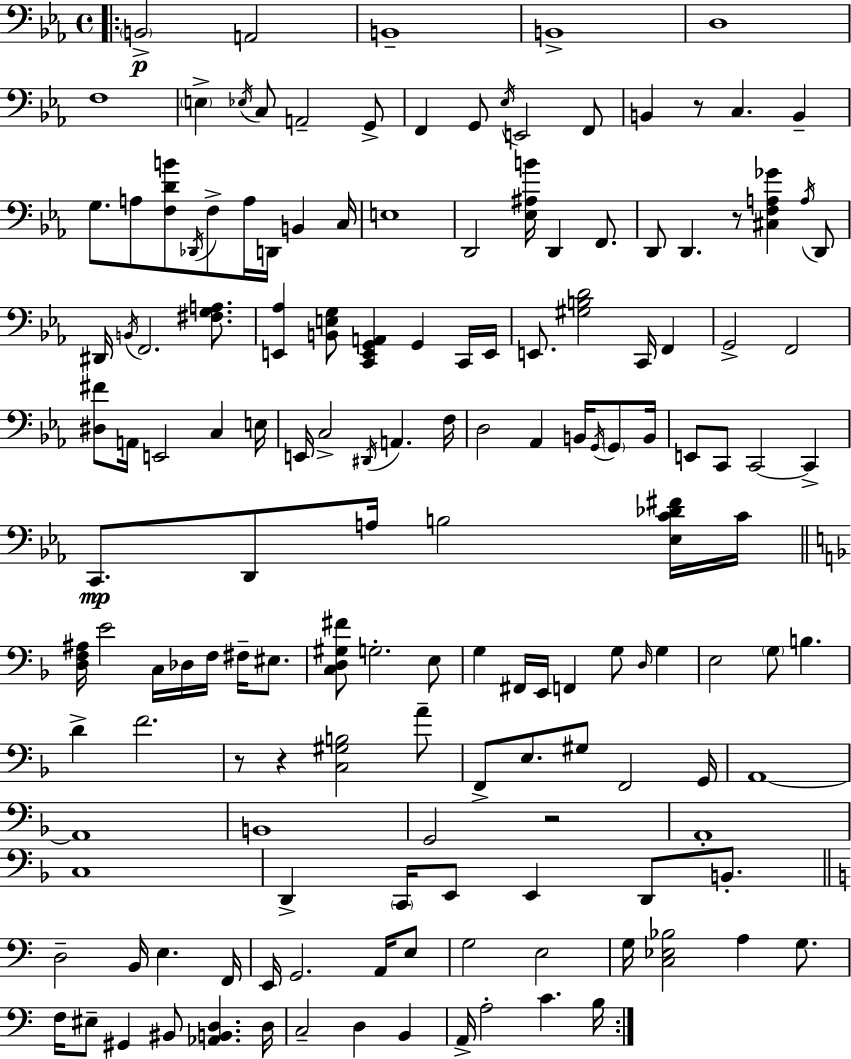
B2/h A2/h B2/w B2/w D3/w F3/w E3/q {Eb3/s} C3/e A2/h G2/e F2/q G2/e {Eb3/s} E2/h F2/e B2/q R/e C3/q. B2/q G3/e. A3/e [F3,D4,B4]/e {Db2/s} F3/e A3/s D2/s B2/q C3/s E3/w D2/h [Eb3,A#3,B4]/s D2/q F2/e. D2/e D2/q. R/e [C#3,F3,A3,Gb4]/q {A3/s} D2/e D#2/s {B2/s} F2/h. [F#3,G3,A3]/e. [E2,Ab3]/q [B2,E3,G3]/e [C2,E2,G2,A2]/q G2/q C2/s E2/s E2/e. [G#3,B3,D4]/h C2/s F2/q G2/h F2/h [D#3,F#4]/e A2/s E2/h C3/q E3/s E2/s C3/h {D#2/s} A2/q. F3/s D3/h Ab2/q B2/s {G2/s} G2/e B2/s E2/e C2/e C2/h C2/q C2/e. D2/e A3/s B3/h [Eb3,C4,Db4,F#4]/s C4/s [D3,F3,A#3]/s E4/h C3/s Db3/s F3/s F#3/s E#3/e. [C3,D3,G#3,F#4]/e G3/h. E3/e G3/q F#2/s E2/s F2/q G3/e {D3/s} G3/q E3/h G3/e B3/q. D4/q F4/h. R/e R/q [C3,G#3,B3]/h A4/e F2/e E3/e. G#3/e F2/h G2/s A2/w A2/w B2/w G2/h R/h A2/w C3/w D2/q C2/s E2/e E2/q D2/e B2/e. D3/h B2/s E3/q. F2/s E2/s G2/h. A2/s E3/e G3/h E3/h G3/s [C3,Eb3,Bb3]/h A3/q G3/e. F3/s E#3/e G#2/q B#2/e [Ab2,B2,D3]/q. D3/s C3/h D3/q B2/q A2/s A3/h C4/q. B3/s